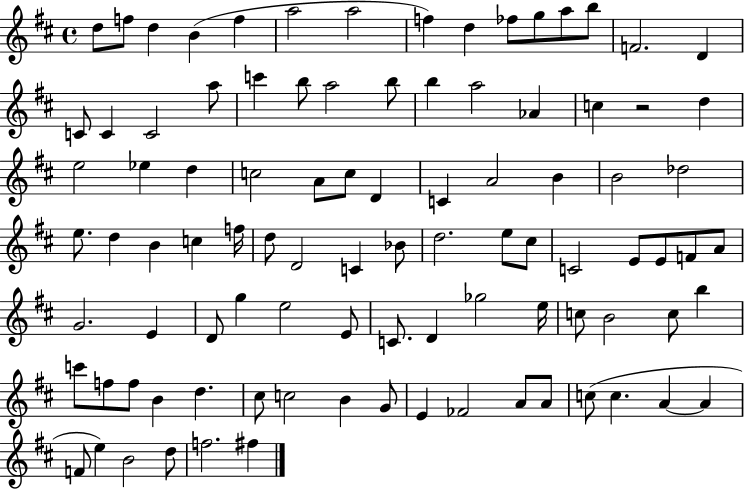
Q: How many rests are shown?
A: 1